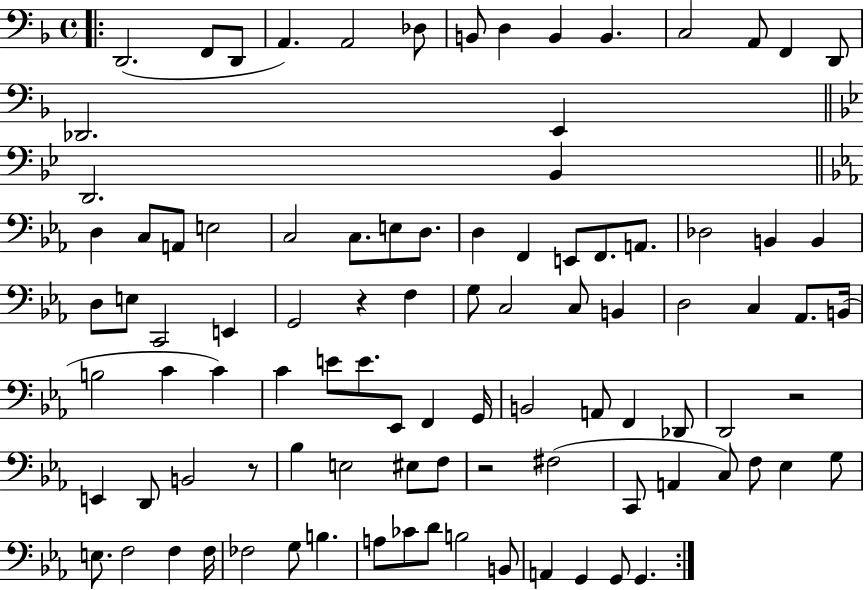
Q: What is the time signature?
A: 4/4